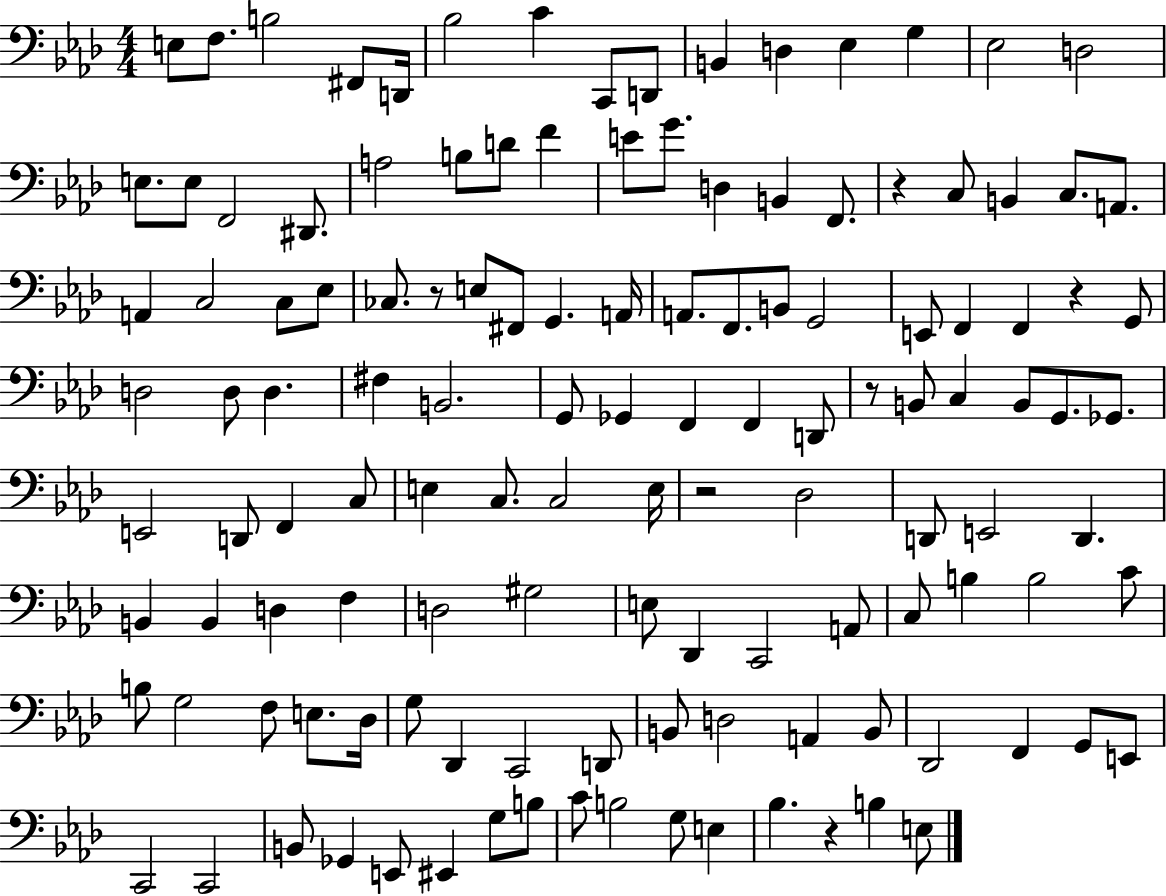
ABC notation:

X:1
T:
M:4/4
L:1/8
K:Ab clef=bass
=E, F,3/2 =B,4 ^F,, =D,,/2 | B,4 C2 C,, =D,, | =B,,2 =D,2 E,2 G,2 | E,4 =D,4 |
=E,3/2 =E, F,,4 ^D,,3/2 | =A,4 =B, =D F2 | =E G3/2 =D,2 =B,,2 F,,3/2 | z2 C, =B,,2 C,3/2 =A,,3/2 |
=A,,2 C,4 C, E, | _C,3/2 z =E, ^F,, G,,3 =A,,/2 | =A,,3/2 F,,3/2 =B,, G,,4 | =E,, F,,2 F,,2 z2 G,, |
=D,4 =D, =D,3 | ^F,2 =B,,6 | G,, _G,,2 F,,2 F,,2 =D,, | z =B,, C,2 =B,, G,,3/2 _G,,3/2 |
=E,,4 =D,, F,,2 C, | =E,2 C,3/2 C,4 =E,/2 | z4 D,4 | =D,, =E,,4 =D,,3 |
=B,,2 =B,,2 =D,2 F,2 | =D,4 ^G,4 | =E, D,,2 C,,4 =A,, | C, =B,2 =B,4 C |
=B, G,4 F, =E,3/2 D,/2 | G, D,,2 C,,4 =D,, | =B,, =D,4 =A,,2 =B,, | D,,4 F,,2 G,, =E,, |
C,,4 C,,4 | =B,, _G,,2 =E,, ^E,,2 =G, =B, | C =B,4 G, =E,2 | B,3 z2 =B,2 =E, |]